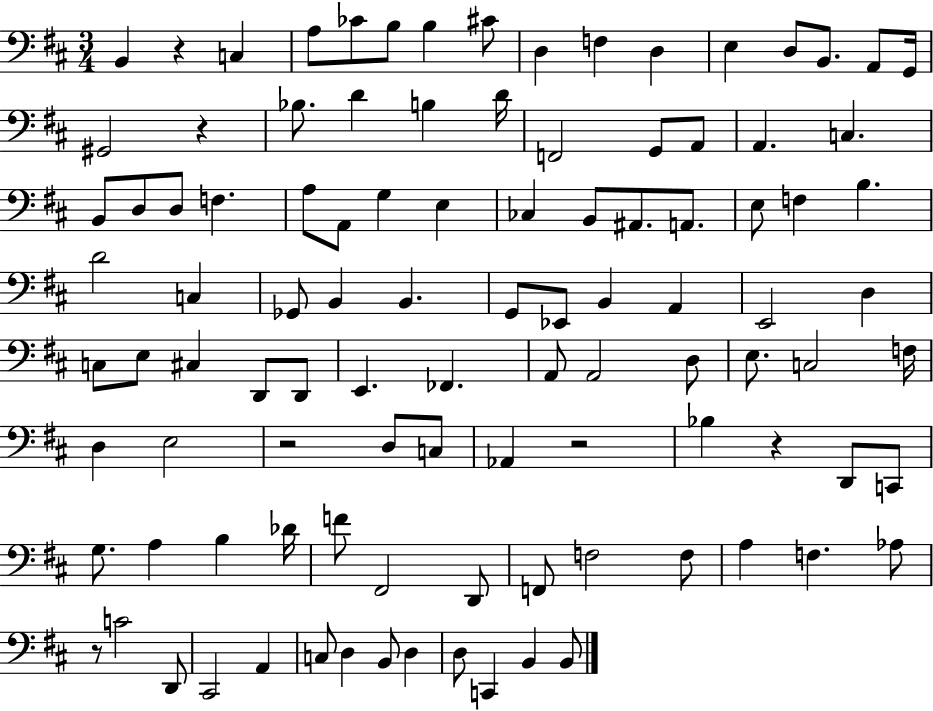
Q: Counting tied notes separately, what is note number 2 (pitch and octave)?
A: C3